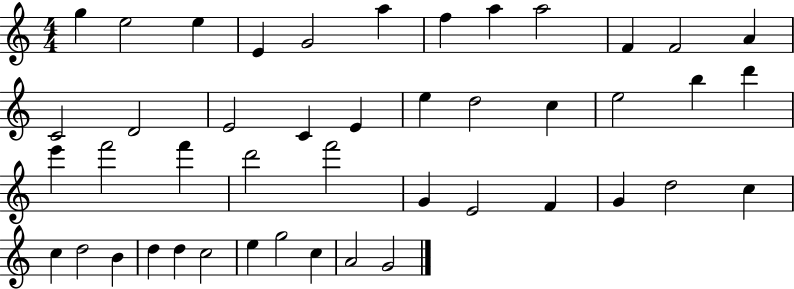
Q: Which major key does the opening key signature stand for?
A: C major